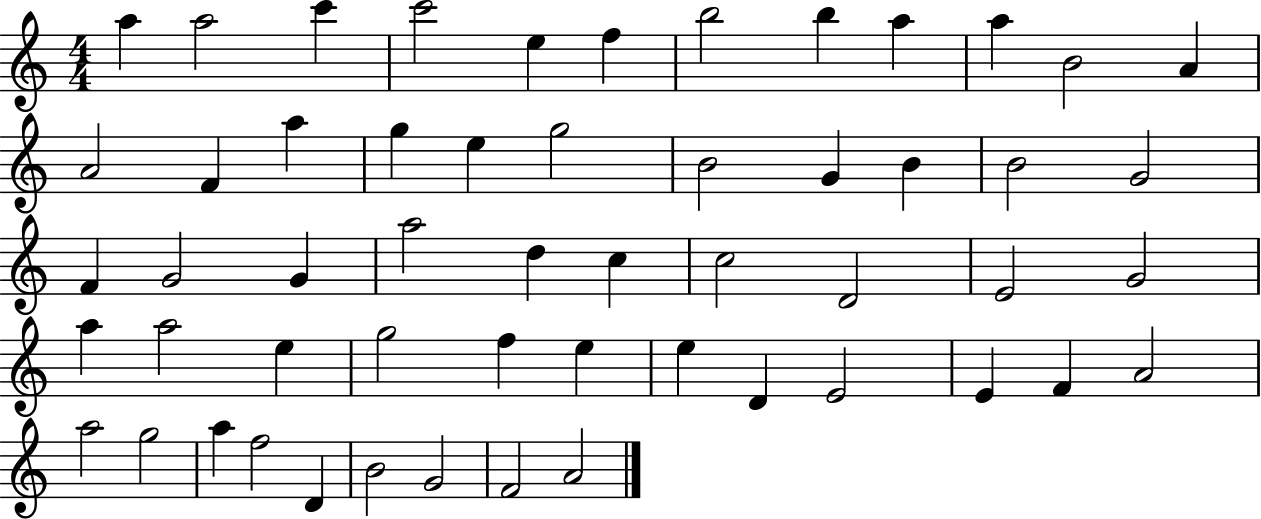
{
  \clef treble
  \numericTimeSignature
  \time 4/4
  \key c \major
  a''4 a''2 c'''4 | c'''2 e''4 f''4 | b''2 b''4 a''4 | a''4 b'2 a'4 | \break a'2 f'4 a''4 | g''4 e''4 g''2 | b'2 g'4 b'4 | b'2 g'2 | \break f'4 g'2 g'4 | a''2 d''4 c''4 | c''2 d'2 | e'2 g'2 | \break a''4 a''2 e''4 | g''2 f''4 e''4 | e''4 d'4 e'2 | e'4 f'4 a'2 | \break a''2 g''2 | a''4 f''2 d'4 | b'2 g'2 | f'2 a'2 | \break \bar "|."
}